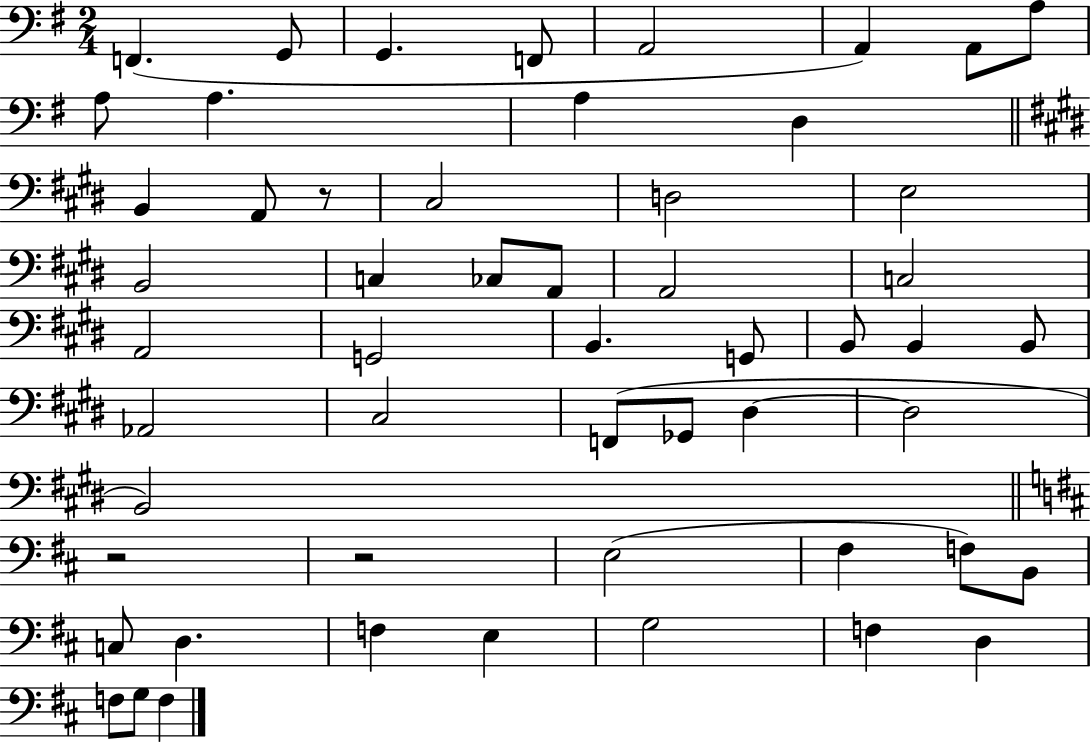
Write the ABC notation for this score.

X:1
T:
M:2/4
L:1/8
K:G clef=bass
(=F,,3 G,, | G,,3 =F,, | A,,4 | A,,2) A,, A, |
A, A,3 | A,2 D,2 ||
K:E clef=bass
B,,2 A,, z | C,4 | =D,4 | E,4 |
B,,4 | =C,2 _C, A,, | A,,4 | =C,4 |
A,,4 | =G,,4 | B,,3 =G,, | B,, B,,2 B,, |
_A,,4 | C,4 | (=F,, _G,, D,2- | D,4 |
B,,4) ||
K:Bm clef=bass
z4 | z4 | (E,4 | F,2 =F,) B,, |
=C, D,3 | =F,2 E,2 | G,4 | =F,2 D,2 |
=F, G, =F,2 |]